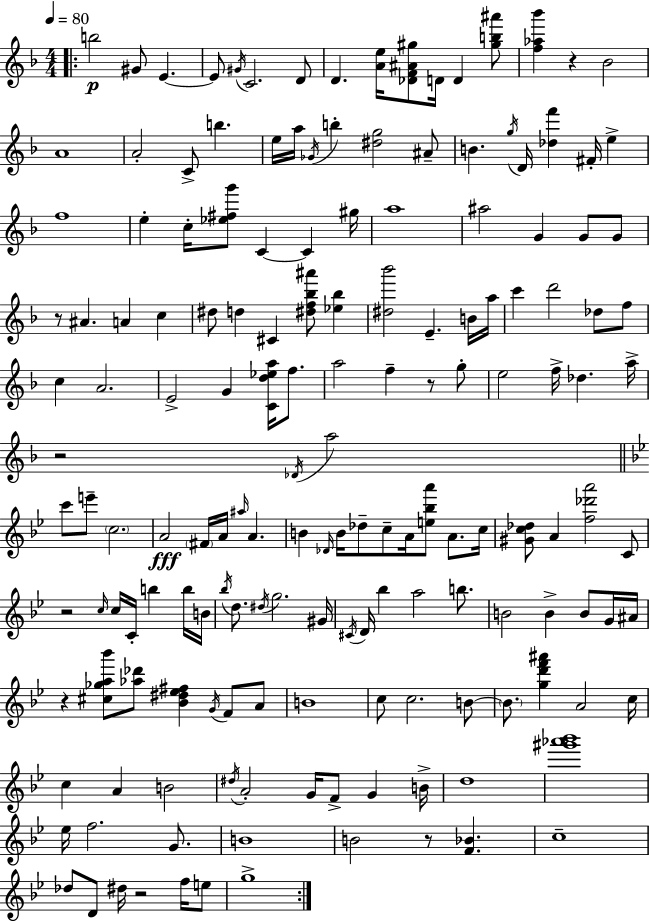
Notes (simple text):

B5/h G#4/e E4/q. E4/e {G#4/s} C4/h. D4/e D4/q. [A4,E5]/s [Db4,F4,A#4,G#5]/e D4/s D4/q [G#5,B5,A#6]/e [F5,Ab5,Bb6]/q R/q Bb4/h A4/w A4/h C4/e B5/q. E5/s A5/s {Gb4/s} B5/q [D#5,G5]/h A#4/e B4/q. {G5/s} D4/s [Db5,F6]/q F#4/s E5/q F5/w E5/q C5/s [Eb5,F#5,G6]/e C4/q C4/q G#5/s A5/w A#5/h G4/q G4/e G4/e R/e A#4/q. A4/q C5/q D#5/e D5/q C#4/q [D#5,F5,Bb5,A#6]/e [Eb5,Bb5]/q [D#5,Bb6]/h E4/q. B4/s A5/s C6/q D6/h Db5/e F5/e C5/q A4/h. E4/h G4/q [C4,D5,Eb5,A5]/s F5/e. A5/h F5/q R/e G5/e E5/h F5/s Db5/q. A5/s R/h {Db4/s} A5/h C6/e E6/e C5/h. A4/h F#4/s A4/s {A#5/s} A4/q. B4/q {Db4/s} B4/s Db5/e C5/e A4/s [E5,Bb5,A6]/e A4/e. C5/s [G#4,C5,Db5]/e A4/q [F5,Db6,A6]/h C4/e R/h {C5/s} C5/s C4/s B5/q B5/s B4/s {Bb5/s} D5/e. {D#5/s} G5/h. G#4/s {C#4/s} D4/s Bb5/q A5/h B5/e. B4/h B4/q B4/e G4/s A#4/s R/q [C#5,Gb5,A5,Bb6]/e [Ab5,Db6]/e [Bb4,D#5,Eb5,F#5]/q {G4/s} F4/e A4/e B4/w C5/e C5/h. B4/e B4/e. [G5,D6,F6,A#6]/q A4/h C5/s C5/q A4/q B4/h {D#5/s} A4/h G4/s F4/e G4/q B4/s D5/w [G#6,Ab6,Bb6]/w Eb5/s F5/h. G4/e. B4/w B4/h R/e [F4,Bb4]/q. C5/w Db5/e D4/e D#5/s R/h F5/s E5/e G5/w